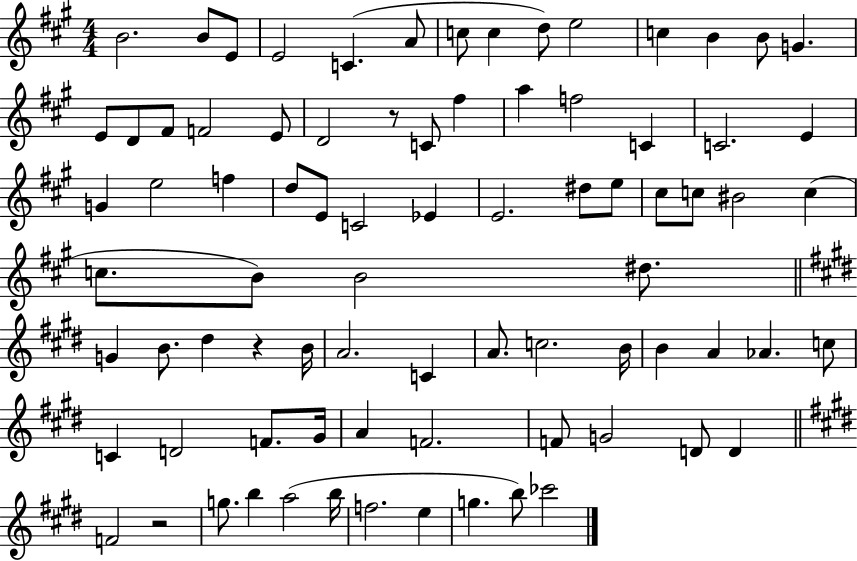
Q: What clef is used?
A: treble